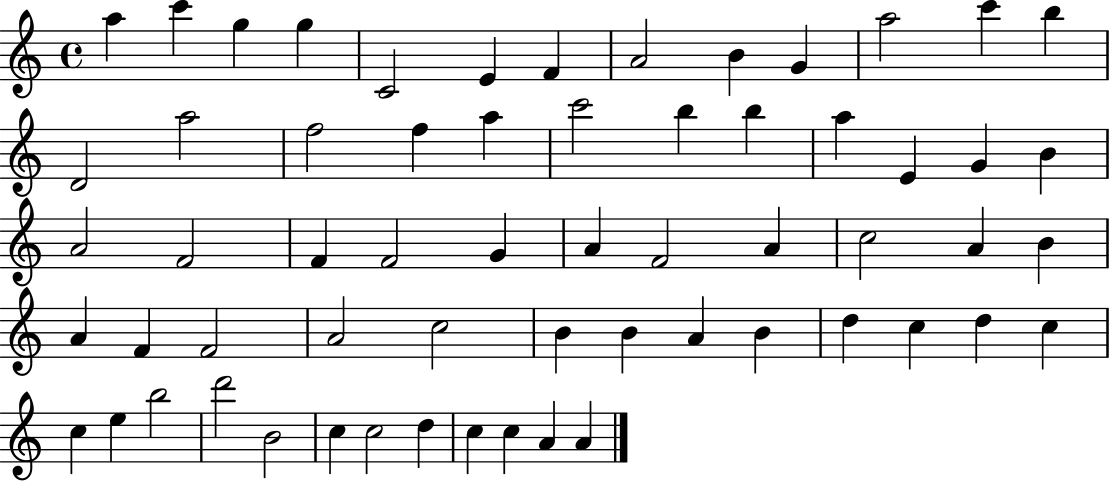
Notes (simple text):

A5/q C6/q G5/q G5/q C4/h E4/q F4/q A4/h B4/q G4/q A5/h C6/q B5/q D4/h A5/h F5/h F5/q A5/q C6/h B5/q B5/q A5/q E4/q G4/q B4/q A4/h F4/h F4/q F4/h G4/q A4/q F4/h A4/q C5/h A4/q B4/q A4/q F4/q F4/h A4/h C5/h B4/q B4/q A4/q B4/q D5/q C5/q D5/q C5/q C5/q E5/q B5/h D6/h B4/h C5/q C5/h D5/q C5/q C5/q A4/q A4/q